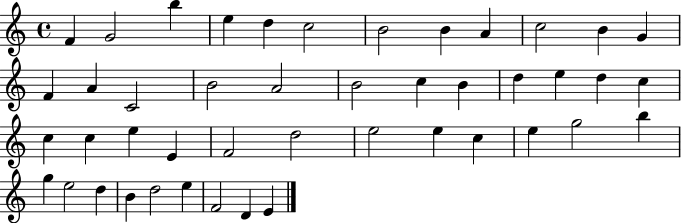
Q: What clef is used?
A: treble